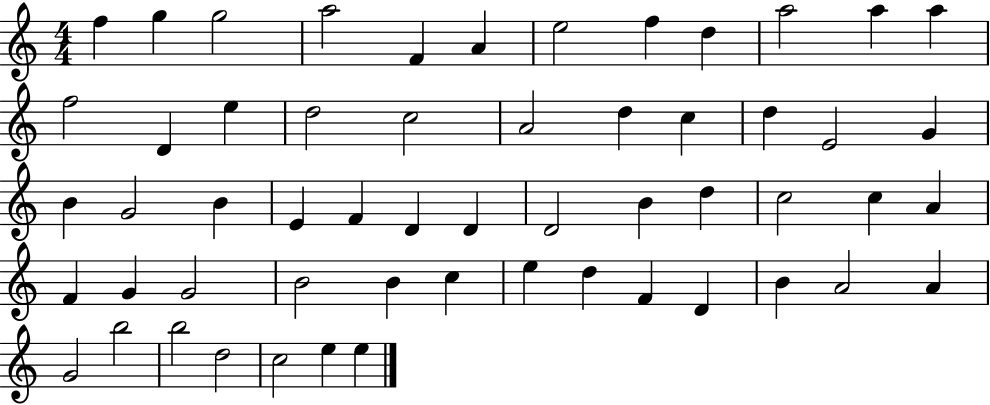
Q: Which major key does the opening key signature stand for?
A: C major